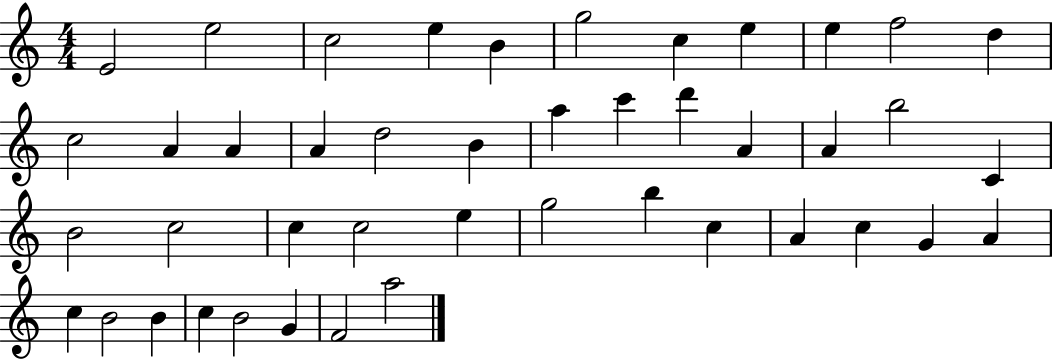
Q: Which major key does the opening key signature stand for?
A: C major